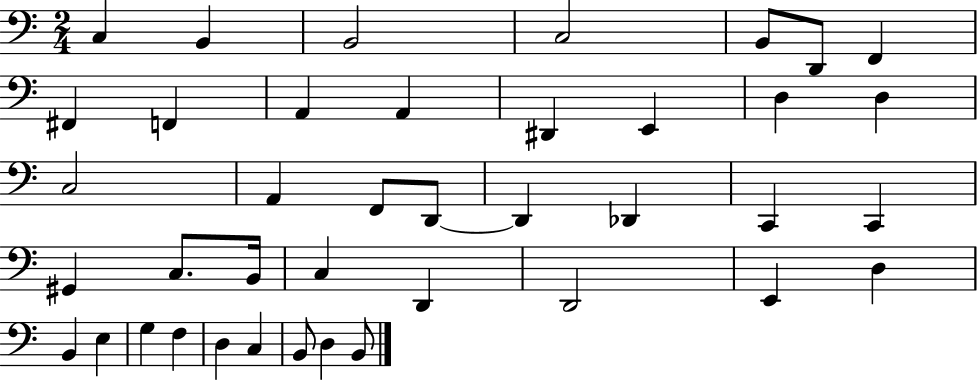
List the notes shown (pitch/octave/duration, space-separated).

C3/q B2/q B2/h C3/h B2/e D2/e F2/q F#2/q F2/q A2/q A2/q D#2/q E2/q D3/q D3/q C3/h A2/q F2/e D2/e D2/q Db2/q C2/q C2/q G#2/q C3/e. B2/s C3/q D2/q D2/h E2/q D3/q B2/q E3/q G3/q F3/q D3/q C3/q B2/e D3/q B2/e